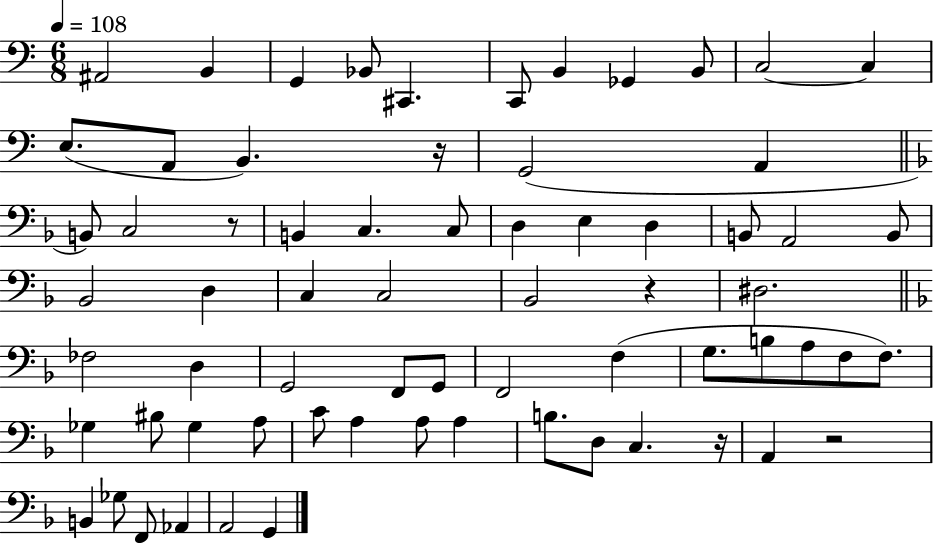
{
  \clef bass
  \numericTimeSignature
  \time 6/8
  \key c \major
  \tempo 4 = 108
  ais,2 b,4 | g,4 bes,8 cis,4. | c,8 b,4 ges,4 b,8 | c2~ c4 | \break e8.( a,8 b,4.) r16 | g,2( a,4 | \bar "||" \break \key f \major b,8) c2 r8 | b,4 c4. c8 | d4 e4 d4 | b,8 a,2 b,8 | \break bes,2 d4 | c4 c2 | bes,2 r4 | dis2. | \break \bar "||" \break \key d \minor fes2 d4 | g,2 f,8 g,8 | f,2 f4( | g8. b8 a8 f8 f8.) | \break ges4 bis8 ges4 a8 | c'8 a4 a8 a4 | b8. d8 c4. r16 | a,4 r2 | \break b,4 ges8 f,8 aes,4 | a,2 g,4 | \bar "|."
}